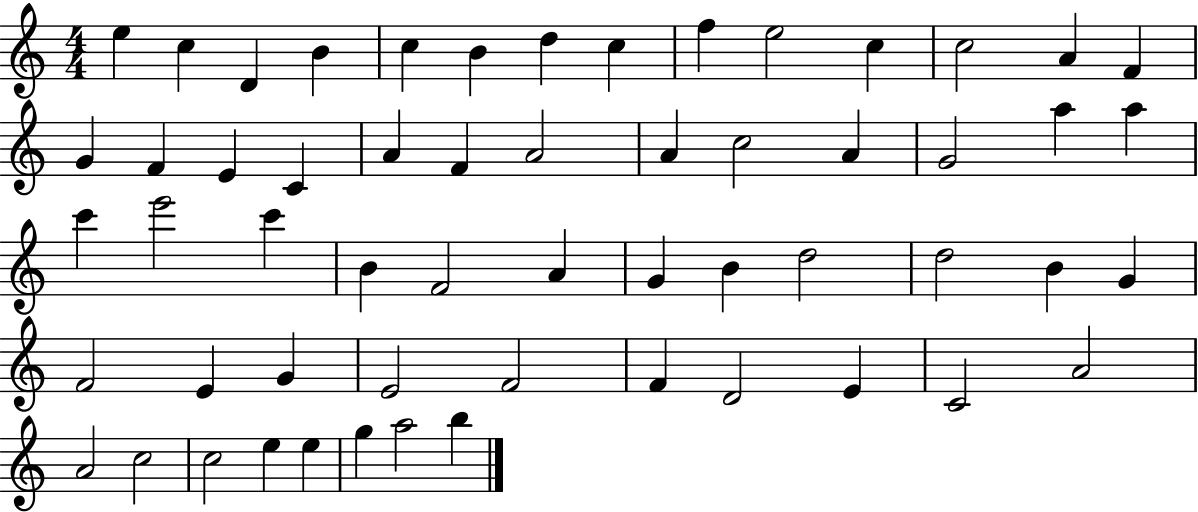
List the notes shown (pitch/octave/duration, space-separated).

E5/q C5/q D4/q B4/q C5/q B4/q D5/q C5/q F5/q E5/h C5/q C5/h A4/q F4/q G4/q F4/q E4/q C4/q A4/q F4/q A4/h A4/q C5/h A4/q G4/h A5/q A5/q C6/q E6/h C6/q B4/q F4/h A4/q G4/q B4/q D5/h D5/h B4/q G4/q F4/h E4/q G4/q E4/h F4/h F4/q D4/h E4/q C4/h A4/h A4/h C5/h C5/h E5/q E5/q G5/q A5/h B5/q